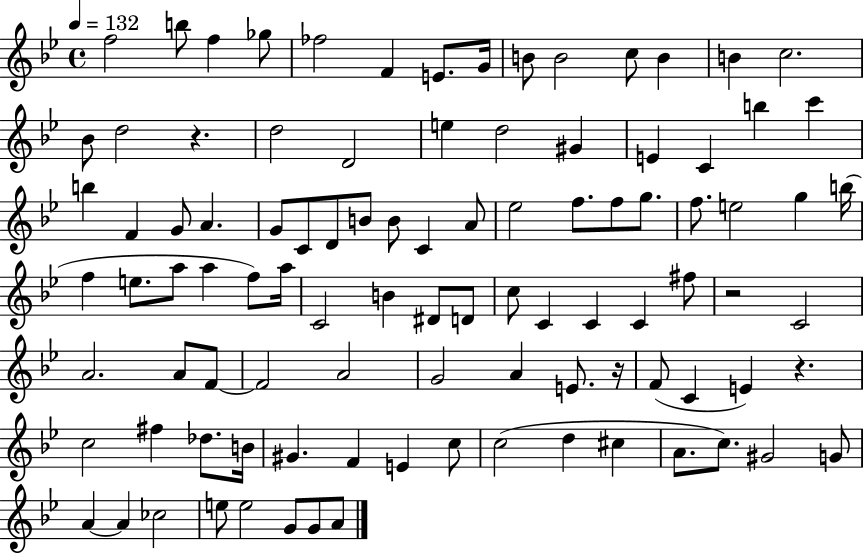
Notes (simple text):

F5/h B5/e F5/q Gb5/e Fb5/h F4/q E4/e. G4/s B4/e B4/h C5/e B4/q B4/q C5/h. Bb4/e D5/h R/q. D5/h D4/h E5/q D5/h G#4/q E4/q C4/q B5/q C6/q B5/q F4/q G4/e A4/q. G4/e C4/e D4/e B4/e B4/e C4/q A4/e Eb5/h F5/e. F5/e G5/e. F5/e. E5/h G5/q B5/s F5/q E5/e. A5/e A5/q F5/e A5/s C4/h B4/q D#4/e D4/e C5/e C4/q C4/q C4/q F#5/e R/h C4/h A4/h. A4/e F4/e F4/h A4/h G4/h A4/q E4/e. R/s F4/e C4/q E4/q R/q. C5/h F#5/q Db5/e. B4/s G#4/q. F4/q E4/q C5/e C5/h D5/q C#5/q A4/e. C5/e. G#4/h G4/e A4/q A4/q Cb5/h E5/e E5/h G4/e G4/e A4/e